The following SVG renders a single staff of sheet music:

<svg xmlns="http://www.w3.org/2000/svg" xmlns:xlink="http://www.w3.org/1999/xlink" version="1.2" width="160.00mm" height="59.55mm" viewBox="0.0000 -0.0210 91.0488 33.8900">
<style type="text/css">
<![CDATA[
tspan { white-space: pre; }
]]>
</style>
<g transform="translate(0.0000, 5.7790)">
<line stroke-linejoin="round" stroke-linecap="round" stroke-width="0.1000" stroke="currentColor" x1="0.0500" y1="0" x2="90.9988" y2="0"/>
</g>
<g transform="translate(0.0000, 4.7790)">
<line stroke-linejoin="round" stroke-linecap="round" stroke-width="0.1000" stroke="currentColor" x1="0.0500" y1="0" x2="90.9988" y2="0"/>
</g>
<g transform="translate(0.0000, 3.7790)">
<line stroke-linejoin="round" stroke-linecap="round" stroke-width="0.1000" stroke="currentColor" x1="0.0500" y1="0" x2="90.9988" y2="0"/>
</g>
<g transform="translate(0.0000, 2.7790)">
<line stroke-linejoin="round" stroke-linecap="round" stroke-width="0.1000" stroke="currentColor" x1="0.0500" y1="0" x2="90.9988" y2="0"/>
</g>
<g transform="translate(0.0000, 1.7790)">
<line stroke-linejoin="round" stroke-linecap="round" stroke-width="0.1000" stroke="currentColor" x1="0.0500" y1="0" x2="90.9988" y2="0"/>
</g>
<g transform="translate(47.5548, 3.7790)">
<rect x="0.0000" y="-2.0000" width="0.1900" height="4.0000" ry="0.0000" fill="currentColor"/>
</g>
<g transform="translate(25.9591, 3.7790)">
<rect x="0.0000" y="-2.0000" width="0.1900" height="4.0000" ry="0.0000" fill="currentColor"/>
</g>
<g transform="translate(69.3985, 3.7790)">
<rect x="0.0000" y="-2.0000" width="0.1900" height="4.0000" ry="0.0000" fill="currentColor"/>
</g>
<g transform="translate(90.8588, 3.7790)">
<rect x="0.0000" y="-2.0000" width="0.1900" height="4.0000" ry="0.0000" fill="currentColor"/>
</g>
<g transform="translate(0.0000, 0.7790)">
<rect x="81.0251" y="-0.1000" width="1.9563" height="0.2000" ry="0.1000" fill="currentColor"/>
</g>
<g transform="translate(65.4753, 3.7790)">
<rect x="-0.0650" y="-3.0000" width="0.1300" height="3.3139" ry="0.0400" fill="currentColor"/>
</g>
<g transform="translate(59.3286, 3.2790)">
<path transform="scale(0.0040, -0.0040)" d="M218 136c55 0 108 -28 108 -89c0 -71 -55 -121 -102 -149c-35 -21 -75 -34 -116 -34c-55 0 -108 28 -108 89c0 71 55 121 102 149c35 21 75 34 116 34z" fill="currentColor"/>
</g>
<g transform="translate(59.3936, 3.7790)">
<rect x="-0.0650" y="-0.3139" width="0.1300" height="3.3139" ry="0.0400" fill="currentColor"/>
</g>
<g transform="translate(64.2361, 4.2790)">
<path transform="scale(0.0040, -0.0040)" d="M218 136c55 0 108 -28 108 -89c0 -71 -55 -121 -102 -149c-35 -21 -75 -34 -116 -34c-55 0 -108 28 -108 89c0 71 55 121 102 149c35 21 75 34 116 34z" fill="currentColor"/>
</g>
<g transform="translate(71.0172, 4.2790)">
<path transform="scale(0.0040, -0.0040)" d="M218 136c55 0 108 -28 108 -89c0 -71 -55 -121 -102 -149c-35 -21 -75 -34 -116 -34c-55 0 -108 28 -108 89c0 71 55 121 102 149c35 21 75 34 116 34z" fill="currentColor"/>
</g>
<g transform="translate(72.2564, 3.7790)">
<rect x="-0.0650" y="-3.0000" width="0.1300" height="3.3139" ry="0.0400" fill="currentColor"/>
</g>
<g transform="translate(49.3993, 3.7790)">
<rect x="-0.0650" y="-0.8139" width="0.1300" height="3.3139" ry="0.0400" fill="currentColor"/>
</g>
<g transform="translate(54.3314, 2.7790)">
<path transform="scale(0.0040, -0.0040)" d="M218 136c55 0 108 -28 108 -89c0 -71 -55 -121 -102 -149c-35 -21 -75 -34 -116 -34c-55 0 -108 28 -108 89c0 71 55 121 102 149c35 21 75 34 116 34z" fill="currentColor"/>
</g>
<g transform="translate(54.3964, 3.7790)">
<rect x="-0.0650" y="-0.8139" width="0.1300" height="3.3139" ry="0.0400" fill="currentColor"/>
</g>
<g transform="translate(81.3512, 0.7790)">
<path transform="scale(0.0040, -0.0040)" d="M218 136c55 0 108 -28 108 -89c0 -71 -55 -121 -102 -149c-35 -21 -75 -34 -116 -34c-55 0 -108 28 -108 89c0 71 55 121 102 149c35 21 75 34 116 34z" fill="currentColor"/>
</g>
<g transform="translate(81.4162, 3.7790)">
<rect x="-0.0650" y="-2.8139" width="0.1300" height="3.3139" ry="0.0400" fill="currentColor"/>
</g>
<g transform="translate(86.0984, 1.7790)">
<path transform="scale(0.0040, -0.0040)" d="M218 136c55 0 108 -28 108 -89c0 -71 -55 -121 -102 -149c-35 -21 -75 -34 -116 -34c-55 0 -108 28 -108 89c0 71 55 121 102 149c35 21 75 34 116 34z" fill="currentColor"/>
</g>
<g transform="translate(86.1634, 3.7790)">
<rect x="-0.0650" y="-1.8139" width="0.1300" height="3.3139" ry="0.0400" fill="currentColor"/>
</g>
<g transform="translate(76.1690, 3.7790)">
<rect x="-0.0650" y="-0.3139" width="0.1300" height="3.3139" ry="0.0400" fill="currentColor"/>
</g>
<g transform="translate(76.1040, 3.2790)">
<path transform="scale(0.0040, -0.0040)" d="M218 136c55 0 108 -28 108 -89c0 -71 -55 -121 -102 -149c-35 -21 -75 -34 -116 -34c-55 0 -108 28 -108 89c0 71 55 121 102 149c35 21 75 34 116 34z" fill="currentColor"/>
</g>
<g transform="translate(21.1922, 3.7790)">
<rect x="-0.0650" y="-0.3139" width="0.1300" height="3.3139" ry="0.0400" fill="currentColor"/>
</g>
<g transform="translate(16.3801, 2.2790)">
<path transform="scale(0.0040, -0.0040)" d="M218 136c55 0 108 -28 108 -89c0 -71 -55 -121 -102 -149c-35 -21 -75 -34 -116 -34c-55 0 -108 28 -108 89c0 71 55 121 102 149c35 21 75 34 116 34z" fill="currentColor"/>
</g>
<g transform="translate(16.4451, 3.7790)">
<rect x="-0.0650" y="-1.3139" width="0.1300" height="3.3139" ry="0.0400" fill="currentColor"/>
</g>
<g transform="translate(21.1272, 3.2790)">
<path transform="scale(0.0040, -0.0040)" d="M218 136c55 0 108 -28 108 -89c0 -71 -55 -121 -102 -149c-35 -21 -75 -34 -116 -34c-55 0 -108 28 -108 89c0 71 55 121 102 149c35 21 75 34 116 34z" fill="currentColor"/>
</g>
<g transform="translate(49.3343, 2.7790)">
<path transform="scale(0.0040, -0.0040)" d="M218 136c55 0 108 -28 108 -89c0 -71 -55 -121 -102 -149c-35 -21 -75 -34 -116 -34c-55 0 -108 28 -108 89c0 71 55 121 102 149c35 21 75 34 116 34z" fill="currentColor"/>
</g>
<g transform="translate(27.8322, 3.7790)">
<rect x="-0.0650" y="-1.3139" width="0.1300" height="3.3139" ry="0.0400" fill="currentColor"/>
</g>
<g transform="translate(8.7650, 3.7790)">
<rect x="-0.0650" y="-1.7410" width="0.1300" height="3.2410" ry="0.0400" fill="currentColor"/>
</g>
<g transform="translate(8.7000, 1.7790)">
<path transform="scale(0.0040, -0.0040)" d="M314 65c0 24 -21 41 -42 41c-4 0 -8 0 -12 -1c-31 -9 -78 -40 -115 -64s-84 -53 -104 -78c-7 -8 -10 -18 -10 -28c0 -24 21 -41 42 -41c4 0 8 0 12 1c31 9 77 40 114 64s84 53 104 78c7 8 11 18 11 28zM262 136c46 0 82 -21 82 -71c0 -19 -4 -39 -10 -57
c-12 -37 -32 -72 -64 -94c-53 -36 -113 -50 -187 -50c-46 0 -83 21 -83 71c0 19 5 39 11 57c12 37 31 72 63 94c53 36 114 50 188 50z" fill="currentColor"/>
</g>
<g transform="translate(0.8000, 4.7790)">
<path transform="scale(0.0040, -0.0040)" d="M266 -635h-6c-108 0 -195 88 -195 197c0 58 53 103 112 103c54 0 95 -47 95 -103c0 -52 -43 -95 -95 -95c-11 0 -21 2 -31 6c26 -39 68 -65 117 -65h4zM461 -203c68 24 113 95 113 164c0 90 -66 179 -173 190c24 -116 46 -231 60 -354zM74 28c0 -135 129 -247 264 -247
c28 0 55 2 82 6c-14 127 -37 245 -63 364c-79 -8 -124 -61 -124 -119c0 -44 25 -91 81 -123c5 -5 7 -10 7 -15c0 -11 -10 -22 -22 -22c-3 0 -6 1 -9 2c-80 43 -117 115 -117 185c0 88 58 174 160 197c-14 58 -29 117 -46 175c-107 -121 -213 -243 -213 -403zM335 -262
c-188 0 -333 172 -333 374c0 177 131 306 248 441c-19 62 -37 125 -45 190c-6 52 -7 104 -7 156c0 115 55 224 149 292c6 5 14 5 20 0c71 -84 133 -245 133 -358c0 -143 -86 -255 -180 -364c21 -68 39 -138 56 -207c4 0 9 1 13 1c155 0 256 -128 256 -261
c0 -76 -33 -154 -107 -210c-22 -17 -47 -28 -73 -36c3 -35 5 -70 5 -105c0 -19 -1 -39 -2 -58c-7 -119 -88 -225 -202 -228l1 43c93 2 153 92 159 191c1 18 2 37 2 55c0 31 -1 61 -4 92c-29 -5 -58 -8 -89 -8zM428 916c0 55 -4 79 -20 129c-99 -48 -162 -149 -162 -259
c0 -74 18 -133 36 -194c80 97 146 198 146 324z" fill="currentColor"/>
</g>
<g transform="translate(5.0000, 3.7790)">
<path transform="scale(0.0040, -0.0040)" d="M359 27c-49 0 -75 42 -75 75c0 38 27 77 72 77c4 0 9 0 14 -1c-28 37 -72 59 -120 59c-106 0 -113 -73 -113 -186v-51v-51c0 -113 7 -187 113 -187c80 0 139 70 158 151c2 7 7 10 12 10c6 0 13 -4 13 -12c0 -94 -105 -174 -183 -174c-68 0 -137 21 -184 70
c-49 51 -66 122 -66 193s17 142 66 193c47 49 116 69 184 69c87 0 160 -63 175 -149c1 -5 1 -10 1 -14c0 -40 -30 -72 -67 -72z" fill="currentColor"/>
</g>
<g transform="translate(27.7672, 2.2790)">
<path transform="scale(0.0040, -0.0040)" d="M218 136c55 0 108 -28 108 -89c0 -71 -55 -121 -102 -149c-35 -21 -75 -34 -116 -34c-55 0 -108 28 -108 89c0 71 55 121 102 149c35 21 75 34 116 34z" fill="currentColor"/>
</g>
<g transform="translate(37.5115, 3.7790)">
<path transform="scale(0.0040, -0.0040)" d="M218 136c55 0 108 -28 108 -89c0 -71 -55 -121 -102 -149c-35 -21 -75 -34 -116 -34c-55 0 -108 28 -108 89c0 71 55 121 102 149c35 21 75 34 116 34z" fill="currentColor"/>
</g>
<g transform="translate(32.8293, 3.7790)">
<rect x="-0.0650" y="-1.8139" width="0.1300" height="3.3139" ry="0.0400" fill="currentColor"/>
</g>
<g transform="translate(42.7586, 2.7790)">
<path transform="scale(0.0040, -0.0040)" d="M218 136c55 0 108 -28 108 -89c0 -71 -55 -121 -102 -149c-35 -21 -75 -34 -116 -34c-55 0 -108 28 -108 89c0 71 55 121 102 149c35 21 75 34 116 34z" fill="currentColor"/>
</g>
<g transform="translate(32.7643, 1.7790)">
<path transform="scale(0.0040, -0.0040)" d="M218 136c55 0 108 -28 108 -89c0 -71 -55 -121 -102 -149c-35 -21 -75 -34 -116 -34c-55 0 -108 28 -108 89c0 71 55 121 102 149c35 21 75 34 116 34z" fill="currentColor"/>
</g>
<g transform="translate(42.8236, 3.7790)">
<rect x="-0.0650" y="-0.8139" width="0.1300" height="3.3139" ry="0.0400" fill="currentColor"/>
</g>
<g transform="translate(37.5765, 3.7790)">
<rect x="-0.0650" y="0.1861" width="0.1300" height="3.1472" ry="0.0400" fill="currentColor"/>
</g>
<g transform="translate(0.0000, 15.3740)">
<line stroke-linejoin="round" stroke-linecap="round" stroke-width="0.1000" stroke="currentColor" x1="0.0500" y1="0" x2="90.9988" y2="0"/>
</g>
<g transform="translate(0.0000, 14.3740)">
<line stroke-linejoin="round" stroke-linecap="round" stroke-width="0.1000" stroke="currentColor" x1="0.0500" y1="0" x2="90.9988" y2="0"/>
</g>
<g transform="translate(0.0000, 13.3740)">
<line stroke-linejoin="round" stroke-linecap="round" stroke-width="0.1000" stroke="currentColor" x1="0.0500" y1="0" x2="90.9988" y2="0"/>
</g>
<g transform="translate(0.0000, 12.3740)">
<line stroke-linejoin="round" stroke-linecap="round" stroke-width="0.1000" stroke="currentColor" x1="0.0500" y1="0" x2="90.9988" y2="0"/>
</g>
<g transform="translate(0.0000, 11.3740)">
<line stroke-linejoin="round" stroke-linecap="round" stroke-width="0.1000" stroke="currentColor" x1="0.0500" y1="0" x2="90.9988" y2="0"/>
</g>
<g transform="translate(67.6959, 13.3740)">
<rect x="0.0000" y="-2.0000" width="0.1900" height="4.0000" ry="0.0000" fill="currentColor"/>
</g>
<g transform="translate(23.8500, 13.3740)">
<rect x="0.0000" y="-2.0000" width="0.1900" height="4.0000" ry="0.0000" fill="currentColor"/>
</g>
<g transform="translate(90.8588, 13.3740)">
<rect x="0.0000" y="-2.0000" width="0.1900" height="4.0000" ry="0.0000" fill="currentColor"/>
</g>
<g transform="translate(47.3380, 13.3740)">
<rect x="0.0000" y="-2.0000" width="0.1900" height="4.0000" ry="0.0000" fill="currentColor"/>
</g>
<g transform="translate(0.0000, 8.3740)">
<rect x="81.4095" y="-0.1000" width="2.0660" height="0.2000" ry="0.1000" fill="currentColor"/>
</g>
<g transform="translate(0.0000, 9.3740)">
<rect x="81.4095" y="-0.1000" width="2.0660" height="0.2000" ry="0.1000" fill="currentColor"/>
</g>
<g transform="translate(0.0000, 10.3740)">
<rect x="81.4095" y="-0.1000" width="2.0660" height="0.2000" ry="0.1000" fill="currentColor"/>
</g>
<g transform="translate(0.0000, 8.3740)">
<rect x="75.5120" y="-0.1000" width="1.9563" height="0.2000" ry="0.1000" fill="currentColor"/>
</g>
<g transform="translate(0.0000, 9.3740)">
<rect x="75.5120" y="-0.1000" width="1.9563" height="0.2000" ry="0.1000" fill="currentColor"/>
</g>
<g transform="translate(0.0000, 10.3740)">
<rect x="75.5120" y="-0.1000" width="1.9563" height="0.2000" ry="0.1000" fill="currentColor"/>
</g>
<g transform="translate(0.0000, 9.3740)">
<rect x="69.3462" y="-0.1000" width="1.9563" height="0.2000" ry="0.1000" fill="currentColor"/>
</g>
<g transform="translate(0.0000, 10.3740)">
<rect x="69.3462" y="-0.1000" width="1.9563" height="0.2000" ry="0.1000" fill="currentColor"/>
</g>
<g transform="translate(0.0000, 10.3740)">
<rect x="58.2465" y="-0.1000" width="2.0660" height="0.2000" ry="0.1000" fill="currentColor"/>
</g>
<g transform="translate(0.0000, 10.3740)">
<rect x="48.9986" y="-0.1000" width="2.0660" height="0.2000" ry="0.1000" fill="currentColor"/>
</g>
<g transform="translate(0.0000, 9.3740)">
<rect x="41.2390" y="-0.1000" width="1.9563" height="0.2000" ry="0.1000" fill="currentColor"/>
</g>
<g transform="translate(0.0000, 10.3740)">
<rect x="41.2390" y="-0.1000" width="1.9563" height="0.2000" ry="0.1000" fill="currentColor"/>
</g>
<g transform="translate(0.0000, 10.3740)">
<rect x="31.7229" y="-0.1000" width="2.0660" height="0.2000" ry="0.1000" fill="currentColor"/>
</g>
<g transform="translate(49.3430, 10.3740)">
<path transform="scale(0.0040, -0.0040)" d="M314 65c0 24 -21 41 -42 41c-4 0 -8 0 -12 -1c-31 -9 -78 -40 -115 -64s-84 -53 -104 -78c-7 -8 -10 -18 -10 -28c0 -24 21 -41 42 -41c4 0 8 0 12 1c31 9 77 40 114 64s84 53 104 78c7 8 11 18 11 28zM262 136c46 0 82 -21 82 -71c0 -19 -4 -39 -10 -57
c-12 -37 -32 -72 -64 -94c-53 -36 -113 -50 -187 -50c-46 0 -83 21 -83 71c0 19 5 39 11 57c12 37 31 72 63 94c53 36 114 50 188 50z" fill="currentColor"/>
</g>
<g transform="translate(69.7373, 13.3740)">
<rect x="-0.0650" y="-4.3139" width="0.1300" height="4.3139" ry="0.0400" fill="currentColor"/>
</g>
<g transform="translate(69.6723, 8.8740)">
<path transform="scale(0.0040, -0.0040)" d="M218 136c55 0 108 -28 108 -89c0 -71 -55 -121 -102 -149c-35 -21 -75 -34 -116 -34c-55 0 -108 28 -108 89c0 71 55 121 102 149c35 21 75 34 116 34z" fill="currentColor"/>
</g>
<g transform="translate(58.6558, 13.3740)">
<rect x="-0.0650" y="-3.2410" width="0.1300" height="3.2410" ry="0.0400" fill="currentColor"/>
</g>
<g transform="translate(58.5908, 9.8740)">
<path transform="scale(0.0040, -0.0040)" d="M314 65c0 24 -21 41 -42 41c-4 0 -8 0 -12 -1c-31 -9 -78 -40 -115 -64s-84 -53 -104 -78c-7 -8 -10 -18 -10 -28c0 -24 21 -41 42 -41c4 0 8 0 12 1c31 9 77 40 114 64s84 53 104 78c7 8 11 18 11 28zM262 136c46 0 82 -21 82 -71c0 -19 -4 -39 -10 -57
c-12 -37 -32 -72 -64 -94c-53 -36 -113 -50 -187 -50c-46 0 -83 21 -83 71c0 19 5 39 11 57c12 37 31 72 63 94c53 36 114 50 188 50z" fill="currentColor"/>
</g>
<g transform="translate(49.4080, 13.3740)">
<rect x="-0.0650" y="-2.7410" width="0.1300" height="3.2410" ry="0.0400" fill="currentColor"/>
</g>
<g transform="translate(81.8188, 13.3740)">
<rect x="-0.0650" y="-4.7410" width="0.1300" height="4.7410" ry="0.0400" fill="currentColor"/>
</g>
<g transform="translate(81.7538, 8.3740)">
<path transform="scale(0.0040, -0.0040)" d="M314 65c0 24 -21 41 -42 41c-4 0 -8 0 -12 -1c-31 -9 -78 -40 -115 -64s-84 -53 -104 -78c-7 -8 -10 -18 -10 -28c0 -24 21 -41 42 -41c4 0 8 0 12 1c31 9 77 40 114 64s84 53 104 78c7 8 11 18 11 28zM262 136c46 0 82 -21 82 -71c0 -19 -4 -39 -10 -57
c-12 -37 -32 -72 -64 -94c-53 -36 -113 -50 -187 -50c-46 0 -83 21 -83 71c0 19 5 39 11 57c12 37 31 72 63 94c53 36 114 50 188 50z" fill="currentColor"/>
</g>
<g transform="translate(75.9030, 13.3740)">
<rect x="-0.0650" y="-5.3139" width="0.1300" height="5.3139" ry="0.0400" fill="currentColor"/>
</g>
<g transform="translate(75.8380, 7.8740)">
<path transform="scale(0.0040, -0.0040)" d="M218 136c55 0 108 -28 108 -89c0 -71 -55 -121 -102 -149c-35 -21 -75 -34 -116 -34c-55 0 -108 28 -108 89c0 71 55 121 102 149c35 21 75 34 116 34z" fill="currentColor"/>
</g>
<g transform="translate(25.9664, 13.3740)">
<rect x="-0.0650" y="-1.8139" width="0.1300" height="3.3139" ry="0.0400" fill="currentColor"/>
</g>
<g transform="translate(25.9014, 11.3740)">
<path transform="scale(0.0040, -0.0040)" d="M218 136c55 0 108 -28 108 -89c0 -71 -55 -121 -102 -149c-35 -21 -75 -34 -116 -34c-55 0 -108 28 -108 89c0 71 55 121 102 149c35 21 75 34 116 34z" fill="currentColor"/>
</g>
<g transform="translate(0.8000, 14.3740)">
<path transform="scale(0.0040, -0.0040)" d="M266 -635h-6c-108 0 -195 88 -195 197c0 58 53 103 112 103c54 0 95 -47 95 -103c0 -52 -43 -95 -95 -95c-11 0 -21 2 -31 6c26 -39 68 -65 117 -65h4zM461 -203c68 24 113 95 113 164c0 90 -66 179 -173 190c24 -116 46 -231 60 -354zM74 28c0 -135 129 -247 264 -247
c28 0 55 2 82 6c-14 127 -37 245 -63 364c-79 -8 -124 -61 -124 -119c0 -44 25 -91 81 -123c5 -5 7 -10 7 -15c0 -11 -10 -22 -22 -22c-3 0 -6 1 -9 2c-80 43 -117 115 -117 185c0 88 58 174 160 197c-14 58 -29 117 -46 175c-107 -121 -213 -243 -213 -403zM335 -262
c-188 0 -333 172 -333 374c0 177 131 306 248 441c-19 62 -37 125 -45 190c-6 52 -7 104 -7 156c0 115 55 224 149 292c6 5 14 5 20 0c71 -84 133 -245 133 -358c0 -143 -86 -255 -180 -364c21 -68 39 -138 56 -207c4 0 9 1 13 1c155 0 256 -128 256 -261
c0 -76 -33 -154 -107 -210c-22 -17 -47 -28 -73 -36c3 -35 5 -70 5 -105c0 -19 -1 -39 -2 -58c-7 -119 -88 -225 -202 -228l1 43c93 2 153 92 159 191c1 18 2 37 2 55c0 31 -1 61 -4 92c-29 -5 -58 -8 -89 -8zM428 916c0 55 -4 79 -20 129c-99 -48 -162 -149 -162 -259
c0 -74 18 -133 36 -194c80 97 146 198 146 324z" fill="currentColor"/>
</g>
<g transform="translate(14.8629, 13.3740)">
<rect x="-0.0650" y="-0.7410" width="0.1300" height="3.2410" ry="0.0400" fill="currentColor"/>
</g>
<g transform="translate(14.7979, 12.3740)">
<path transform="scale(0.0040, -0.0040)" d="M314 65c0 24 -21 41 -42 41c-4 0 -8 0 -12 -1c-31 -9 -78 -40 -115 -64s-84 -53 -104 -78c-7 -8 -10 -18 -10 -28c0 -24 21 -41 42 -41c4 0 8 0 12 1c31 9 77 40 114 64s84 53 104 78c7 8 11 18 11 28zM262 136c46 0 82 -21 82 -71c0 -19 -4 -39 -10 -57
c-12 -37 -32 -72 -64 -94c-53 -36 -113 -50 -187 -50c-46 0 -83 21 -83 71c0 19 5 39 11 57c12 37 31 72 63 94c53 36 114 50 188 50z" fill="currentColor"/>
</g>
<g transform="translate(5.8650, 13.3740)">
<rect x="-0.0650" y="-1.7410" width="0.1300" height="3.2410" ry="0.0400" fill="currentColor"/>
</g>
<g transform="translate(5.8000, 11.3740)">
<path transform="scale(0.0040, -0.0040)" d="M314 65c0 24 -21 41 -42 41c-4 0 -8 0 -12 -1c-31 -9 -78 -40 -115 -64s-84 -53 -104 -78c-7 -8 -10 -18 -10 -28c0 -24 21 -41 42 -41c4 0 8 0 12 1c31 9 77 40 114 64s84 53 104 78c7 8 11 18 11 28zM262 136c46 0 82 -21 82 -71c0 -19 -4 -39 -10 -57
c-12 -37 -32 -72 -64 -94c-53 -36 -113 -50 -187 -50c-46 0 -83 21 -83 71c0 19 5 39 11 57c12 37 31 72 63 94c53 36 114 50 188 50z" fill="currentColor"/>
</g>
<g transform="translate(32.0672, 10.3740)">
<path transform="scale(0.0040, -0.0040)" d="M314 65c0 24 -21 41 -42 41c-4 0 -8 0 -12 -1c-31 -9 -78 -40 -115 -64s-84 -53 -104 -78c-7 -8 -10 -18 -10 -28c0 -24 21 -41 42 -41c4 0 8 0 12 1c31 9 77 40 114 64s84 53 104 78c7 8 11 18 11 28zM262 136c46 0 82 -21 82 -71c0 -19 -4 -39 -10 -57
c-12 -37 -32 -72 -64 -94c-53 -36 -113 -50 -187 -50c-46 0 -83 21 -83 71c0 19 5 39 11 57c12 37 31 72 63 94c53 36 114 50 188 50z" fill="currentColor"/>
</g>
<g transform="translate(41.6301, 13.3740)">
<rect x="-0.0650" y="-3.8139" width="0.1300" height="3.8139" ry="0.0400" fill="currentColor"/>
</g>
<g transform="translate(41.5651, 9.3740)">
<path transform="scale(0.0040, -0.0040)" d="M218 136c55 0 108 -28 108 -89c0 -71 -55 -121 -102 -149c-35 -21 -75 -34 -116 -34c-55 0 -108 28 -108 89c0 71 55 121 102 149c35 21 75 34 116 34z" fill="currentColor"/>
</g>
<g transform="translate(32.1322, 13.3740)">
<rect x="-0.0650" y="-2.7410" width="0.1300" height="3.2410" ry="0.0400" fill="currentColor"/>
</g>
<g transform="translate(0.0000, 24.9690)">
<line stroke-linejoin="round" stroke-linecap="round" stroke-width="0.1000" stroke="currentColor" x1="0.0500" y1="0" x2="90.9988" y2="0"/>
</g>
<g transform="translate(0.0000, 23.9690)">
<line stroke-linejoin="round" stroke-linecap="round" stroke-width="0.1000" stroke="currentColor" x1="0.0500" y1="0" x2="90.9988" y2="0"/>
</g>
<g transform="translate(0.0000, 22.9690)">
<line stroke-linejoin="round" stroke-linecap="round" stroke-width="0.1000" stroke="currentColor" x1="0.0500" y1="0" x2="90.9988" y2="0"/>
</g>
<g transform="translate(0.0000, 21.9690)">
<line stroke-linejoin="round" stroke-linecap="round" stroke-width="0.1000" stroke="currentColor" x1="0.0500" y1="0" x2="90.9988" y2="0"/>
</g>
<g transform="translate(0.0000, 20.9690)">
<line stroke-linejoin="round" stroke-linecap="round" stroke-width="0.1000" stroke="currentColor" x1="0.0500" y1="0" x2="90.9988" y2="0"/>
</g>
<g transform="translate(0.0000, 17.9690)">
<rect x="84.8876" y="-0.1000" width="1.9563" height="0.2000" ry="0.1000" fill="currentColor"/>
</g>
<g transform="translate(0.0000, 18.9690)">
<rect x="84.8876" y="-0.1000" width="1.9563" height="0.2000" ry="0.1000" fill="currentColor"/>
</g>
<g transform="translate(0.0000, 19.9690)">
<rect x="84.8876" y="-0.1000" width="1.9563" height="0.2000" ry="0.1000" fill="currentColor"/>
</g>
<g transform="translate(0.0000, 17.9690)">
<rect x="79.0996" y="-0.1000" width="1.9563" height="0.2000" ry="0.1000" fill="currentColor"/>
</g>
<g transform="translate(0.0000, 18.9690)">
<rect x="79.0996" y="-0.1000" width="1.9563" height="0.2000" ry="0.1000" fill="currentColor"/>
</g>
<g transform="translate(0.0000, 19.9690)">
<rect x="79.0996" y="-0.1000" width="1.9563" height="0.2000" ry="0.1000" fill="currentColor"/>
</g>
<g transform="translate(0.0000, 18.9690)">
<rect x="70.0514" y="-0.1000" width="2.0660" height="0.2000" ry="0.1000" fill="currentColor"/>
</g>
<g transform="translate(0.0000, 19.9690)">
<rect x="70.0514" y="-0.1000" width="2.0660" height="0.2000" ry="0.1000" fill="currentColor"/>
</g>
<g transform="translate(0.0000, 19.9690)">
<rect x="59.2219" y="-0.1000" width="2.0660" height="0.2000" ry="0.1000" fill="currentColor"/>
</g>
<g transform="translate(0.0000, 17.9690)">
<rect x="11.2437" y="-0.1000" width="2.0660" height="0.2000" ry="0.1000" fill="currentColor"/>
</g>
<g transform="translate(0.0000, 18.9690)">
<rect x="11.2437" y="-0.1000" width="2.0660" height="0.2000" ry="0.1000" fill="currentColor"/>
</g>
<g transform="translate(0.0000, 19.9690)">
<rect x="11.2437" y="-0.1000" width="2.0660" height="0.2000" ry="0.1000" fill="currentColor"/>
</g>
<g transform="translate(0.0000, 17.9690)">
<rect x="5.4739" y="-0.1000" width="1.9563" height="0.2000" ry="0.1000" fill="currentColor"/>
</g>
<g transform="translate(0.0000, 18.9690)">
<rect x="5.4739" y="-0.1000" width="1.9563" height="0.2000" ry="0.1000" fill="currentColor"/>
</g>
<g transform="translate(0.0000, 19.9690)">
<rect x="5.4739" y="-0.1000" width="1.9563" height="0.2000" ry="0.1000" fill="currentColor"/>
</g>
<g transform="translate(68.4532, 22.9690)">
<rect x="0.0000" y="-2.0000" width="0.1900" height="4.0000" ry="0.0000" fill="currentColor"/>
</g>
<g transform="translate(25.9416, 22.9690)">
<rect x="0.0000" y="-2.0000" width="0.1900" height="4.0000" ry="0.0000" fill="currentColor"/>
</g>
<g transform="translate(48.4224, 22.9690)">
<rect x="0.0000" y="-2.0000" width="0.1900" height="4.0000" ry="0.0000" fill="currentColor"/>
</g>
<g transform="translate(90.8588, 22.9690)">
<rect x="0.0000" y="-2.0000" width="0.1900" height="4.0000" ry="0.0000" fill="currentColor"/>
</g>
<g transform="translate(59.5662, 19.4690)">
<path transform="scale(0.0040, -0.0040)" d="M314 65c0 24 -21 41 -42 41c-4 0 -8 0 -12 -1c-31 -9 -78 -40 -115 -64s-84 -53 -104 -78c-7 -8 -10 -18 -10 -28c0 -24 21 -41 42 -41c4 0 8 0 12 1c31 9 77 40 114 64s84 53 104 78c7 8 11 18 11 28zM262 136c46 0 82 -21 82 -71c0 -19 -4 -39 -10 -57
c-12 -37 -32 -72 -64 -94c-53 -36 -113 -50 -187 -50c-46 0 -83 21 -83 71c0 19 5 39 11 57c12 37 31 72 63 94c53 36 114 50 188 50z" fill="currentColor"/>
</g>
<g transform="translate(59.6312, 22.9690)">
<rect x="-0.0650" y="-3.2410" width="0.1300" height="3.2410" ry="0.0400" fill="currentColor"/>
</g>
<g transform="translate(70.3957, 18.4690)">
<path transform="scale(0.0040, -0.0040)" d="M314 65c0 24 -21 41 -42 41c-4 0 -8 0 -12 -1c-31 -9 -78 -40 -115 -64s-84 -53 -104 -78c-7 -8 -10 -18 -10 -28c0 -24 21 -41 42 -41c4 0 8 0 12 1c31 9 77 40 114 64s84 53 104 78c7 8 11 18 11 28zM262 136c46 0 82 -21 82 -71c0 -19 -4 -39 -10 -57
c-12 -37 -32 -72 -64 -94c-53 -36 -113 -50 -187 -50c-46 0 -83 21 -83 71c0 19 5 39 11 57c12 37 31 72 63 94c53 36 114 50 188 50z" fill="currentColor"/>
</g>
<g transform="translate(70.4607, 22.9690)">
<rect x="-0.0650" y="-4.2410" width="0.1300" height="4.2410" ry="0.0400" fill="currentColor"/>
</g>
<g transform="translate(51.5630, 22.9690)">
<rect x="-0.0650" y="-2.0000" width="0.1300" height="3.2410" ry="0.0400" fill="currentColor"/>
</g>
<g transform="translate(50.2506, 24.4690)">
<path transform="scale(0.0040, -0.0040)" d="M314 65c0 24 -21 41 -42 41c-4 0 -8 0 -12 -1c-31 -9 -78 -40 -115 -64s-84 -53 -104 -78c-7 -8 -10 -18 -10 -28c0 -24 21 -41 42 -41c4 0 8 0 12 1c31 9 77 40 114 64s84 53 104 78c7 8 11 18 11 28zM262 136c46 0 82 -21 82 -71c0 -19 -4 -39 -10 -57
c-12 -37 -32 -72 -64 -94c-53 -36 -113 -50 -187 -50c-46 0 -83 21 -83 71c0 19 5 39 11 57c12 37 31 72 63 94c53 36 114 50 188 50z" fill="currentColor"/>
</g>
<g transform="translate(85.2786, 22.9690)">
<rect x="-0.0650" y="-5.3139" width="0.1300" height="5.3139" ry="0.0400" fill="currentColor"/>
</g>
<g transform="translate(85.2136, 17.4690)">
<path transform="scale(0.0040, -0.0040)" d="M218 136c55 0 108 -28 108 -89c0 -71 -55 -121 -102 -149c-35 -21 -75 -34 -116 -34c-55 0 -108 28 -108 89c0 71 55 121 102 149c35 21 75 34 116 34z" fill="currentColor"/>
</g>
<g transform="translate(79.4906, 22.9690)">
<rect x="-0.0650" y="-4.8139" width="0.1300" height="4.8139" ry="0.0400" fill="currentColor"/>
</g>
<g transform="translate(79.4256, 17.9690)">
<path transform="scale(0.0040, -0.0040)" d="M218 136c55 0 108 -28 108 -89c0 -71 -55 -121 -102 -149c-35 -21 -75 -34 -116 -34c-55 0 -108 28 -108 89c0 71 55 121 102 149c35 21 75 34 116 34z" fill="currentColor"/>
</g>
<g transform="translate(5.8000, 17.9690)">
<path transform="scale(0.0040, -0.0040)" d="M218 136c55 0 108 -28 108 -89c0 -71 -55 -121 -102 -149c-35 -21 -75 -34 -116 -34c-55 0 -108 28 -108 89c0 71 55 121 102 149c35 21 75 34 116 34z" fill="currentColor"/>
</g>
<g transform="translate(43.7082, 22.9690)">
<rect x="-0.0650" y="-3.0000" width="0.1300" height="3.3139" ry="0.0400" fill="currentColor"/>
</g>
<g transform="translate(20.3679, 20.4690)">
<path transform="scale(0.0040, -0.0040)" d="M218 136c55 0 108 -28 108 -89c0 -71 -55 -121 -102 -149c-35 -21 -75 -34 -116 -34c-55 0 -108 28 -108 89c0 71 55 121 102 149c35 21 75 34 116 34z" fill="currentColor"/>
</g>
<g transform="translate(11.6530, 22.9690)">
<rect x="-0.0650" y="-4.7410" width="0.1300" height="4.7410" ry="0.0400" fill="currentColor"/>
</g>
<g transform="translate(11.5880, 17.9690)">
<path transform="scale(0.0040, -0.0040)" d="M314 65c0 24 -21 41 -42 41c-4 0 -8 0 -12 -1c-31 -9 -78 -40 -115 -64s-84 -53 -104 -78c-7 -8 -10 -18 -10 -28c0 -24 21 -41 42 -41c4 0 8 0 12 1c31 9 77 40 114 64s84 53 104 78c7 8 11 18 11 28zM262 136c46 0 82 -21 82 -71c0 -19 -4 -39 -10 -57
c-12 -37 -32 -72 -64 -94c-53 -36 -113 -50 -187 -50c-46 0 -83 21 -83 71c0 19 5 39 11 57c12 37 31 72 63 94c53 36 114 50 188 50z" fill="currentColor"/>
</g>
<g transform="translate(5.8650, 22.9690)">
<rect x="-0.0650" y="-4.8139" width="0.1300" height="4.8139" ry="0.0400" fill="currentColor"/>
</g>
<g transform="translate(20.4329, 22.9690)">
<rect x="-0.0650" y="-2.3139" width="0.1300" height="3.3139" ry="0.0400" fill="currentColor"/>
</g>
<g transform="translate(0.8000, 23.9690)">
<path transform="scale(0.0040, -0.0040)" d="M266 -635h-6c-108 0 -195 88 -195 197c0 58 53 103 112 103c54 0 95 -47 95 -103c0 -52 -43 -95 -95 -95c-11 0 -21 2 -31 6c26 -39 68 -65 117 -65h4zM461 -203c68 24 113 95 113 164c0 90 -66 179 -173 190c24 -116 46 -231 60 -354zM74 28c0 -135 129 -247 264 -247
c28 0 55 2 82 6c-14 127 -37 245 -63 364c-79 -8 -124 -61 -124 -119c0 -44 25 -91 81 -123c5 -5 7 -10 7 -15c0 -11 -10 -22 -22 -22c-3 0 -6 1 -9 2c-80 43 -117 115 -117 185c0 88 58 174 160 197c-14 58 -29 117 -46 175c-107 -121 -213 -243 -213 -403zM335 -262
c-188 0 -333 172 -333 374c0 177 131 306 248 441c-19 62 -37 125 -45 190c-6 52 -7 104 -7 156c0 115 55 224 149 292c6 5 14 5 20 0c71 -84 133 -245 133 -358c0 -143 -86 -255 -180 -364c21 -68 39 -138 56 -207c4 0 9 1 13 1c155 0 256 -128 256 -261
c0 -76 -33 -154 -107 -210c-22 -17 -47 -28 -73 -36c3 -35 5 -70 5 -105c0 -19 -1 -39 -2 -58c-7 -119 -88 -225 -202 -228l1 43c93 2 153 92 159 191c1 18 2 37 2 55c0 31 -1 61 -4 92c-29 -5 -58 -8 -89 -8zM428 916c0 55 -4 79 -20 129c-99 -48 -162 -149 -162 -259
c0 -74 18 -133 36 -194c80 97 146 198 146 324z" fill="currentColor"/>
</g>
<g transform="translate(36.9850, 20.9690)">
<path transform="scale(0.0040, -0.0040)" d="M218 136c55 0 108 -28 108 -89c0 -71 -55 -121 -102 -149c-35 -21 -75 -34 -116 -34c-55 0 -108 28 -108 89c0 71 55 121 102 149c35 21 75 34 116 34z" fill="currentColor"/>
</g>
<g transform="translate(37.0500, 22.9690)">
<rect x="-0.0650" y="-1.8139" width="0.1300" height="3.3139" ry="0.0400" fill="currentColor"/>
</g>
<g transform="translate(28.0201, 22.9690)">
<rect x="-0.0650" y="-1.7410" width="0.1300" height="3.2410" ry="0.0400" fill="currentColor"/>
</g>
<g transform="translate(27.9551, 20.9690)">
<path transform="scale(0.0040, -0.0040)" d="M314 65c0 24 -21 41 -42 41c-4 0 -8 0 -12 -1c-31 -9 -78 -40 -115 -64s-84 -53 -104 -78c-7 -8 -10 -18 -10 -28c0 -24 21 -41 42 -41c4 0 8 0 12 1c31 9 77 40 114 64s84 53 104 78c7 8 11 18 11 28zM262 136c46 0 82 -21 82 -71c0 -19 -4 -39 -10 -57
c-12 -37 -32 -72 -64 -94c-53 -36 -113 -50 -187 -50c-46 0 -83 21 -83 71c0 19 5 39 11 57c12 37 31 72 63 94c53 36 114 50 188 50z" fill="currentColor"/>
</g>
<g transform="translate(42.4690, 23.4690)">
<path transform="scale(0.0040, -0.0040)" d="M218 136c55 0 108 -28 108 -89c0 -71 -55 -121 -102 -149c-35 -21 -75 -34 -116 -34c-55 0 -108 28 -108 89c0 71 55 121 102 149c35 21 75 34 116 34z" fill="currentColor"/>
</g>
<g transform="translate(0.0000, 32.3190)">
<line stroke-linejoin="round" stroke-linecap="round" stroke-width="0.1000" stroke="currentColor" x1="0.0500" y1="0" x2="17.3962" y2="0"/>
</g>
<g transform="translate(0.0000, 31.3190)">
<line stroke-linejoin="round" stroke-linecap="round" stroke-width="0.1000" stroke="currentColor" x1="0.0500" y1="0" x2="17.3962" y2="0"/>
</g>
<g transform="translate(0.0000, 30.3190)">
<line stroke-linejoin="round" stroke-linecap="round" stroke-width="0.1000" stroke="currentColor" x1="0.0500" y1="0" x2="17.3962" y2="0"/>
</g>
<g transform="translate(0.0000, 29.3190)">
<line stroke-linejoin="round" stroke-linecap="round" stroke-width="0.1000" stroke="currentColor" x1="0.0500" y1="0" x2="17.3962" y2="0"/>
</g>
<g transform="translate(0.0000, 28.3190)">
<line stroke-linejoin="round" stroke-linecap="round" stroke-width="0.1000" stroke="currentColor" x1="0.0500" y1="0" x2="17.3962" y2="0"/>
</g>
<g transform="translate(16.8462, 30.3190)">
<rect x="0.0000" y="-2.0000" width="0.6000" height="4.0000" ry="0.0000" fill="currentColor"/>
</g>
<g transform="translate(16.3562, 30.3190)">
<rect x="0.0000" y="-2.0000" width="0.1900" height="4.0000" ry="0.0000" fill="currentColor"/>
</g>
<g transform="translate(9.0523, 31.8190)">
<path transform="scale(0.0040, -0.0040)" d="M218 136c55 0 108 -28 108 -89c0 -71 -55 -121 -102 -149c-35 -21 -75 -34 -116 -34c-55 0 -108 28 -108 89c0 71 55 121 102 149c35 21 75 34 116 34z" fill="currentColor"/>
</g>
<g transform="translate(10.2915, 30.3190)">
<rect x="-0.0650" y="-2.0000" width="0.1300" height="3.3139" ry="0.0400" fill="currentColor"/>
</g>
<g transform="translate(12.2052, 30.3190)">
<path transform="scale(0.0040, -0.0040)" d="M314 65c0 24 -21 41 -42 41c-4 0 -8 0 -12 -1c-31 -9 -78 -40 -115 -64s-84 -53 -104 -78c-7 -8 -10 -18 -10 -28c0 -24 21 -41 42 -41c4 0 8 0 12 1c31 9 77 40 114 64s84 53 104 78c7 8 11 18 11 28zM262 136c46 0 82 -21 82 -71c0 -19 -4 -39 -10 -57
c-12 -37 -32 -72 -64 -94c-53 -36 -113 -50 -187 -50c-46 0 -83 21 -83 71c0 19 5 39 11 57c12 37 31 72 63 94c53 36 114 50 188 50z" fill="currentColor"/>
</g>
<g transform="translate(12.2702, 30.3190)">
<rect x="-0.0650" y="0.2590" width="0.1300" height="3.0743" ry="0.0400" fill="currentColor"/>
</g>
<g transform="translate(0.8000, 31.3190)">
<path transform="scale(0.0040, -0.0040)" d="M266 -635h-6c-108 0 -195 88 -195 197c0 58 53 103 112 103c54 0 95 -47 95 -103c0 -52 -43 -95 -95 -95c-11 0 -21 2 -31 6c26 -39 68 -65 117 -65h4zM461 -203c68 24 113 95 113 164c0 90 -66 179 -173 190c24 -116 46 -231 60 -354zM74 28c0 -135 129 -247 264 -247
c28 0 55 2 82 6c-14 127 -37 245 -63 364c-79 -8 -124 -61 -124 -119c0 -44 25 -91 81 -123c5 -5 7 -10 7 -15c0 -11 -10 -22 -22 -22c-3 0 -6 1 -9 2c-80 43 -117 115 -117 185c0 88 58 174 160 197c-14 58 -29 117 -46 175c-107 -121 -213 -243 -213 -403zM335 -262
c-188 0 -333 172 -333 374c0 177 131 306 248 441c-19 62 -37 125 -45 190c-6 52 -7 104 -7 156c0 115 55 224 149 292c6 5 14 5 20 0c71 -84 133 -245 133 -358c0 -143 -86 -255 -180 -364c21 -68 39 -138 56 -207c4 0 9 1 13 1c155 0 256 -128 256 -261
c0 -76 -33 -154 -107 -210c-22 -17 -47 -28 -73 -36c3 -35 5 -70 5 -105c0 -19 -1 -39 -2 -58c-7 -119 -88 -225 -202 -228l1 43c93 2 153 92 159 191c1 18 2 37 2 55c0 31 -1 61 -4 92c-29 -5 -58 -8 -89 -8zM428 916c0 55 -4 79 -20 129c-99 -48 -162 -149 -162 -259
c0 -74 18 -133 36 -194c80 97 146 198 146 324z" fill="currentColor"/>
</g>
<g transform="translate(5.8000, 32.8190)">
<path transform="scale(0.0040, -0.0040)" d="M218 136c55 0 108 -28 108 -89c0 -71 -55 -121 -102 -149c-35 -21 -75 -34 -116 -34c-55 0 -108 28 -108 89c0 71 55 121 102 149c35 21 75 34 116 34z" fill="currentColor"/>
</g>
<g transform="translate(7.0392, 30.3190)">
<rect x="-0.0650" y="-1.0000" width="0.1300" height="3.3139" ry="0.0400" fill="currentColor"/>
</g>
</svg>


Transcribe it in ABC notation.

X:1
T:
M:C
L:1/8
K:C
f4 e2 c2 | e2 f2 B2 d2 | d2 d2 c2 A2 | A2 c2 a2 f2 |
f4 d4 | f2 a4 c'2 | a4 b4 | d'2 f'2 e'4 |
e'2 e'4 g2 | f4 f2 A2 | F4 b4 | d'4 e'2 f'2 |
D2 F2 B4 |]